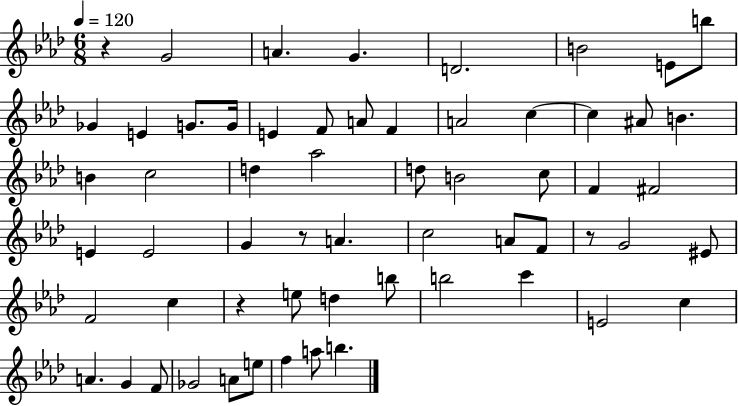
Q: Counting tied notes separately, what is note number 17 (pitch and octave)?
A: C5